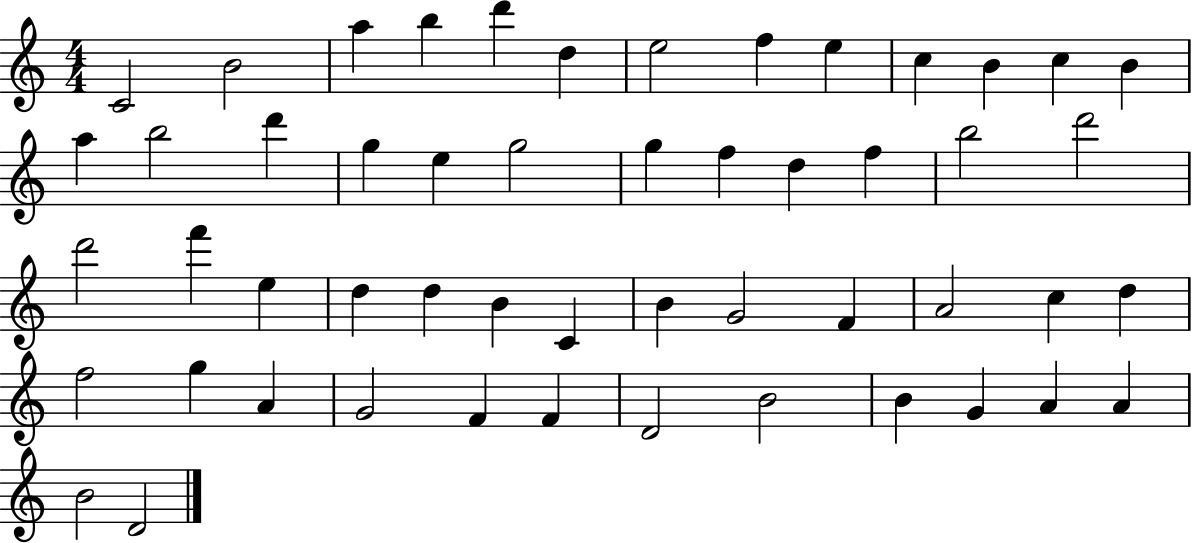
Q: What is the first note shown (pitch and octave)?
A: C4